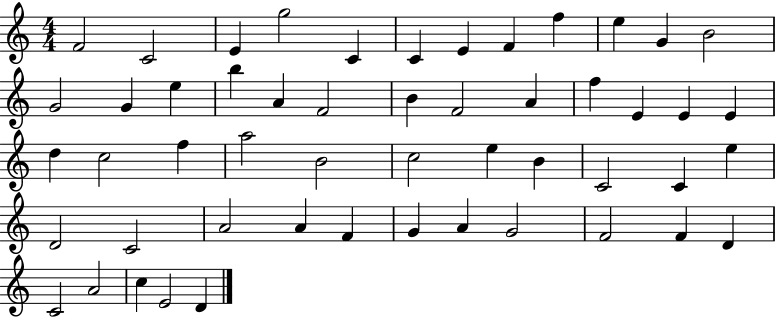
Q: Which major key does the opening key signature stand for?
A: C major